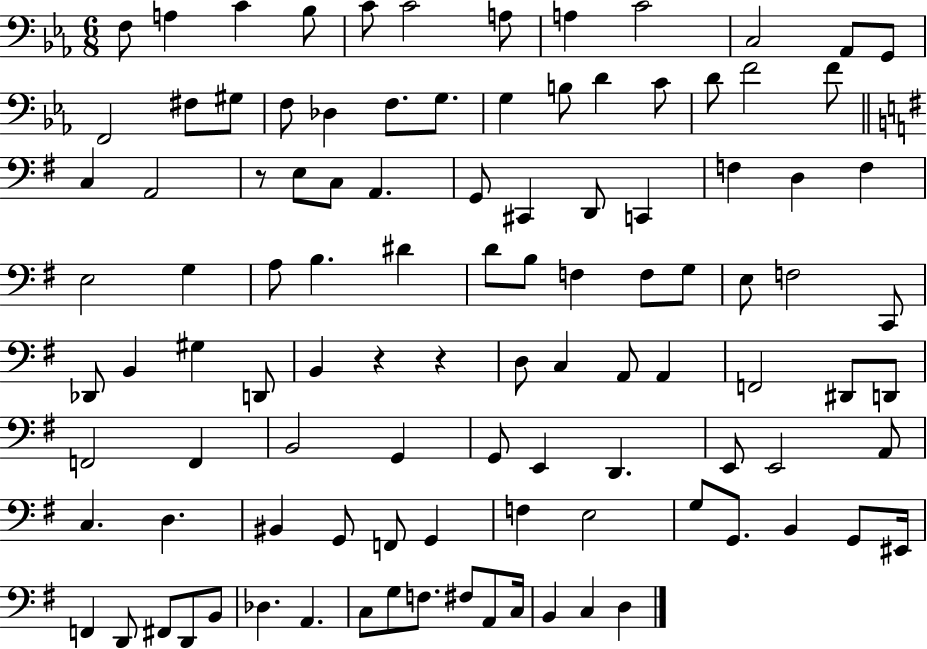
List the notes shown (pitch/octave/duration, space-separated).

F3/e A3/q C4/q Bb3/e C4/e C4/h A3/e A3/q C4/h C3/h Ab2/e G2/e F2/h F#3/e G#3/e F3/e Db3/q F3/e. G3/e. G3/q B3/e D4/q C4/e D4/e F4/h F4/e C3/q A2/h R/e E3/e C3/e A2/q. G2/e C#2/q D2/e C2/q F3/q D3/q F3/q E3/h G3/q A3/e B3/q. D#4/q D4/e B3/e F3/q F3/e G3/e E3/e F3/h C2/e Db2/e B2/q G#3/q D2/e B2/q R/q R/q D3/e C3/q A2/e A2/q F2/h D#2/e D2/e F2/h F2/q B2/h G2/q G2/e E2/q D2/q. E2/e E2/h A2/e C3/q. D3/q. B#2/q G2/e F2/e G2/q F3/q E3/h G3/e G2/e. B2/q G2/e E#2/s F2/q D2/e F#2/e D2/e B2/e Db3/q. A2/q. C3/e G3/e F3/e. F#3/e A2/e C3/s B2/q C3/q D3/q